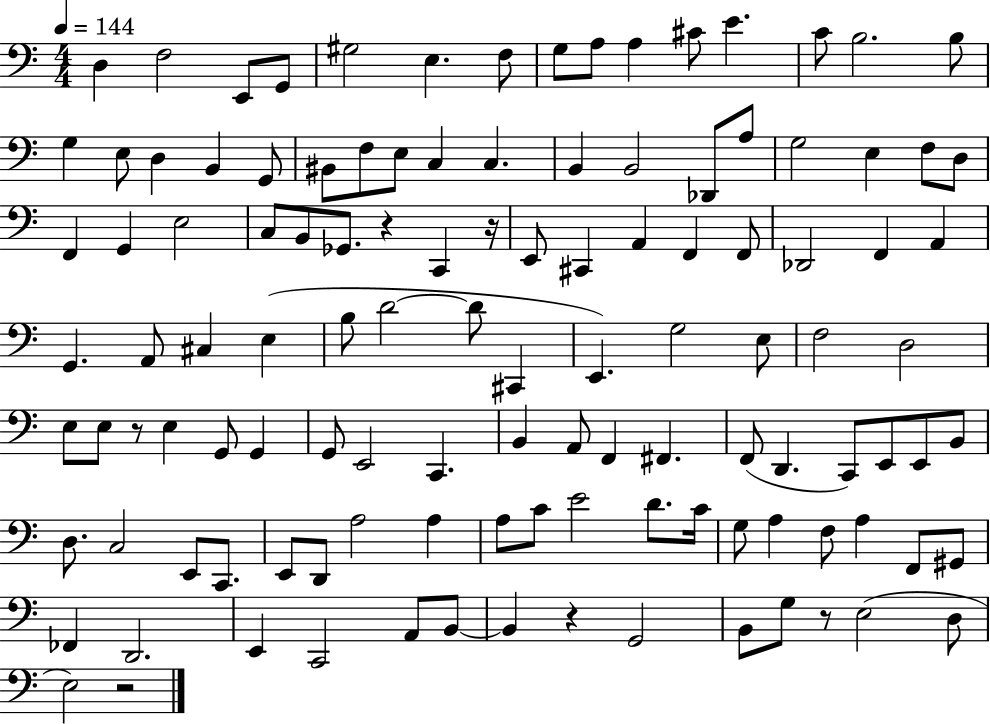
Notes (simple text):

D3/q F3/h E2/e G2/e G#3/h E3/q. F3/e G3/e A3/e A3/q C#4/e E4/q. C4/e B3/h. B3/e G3/q E3/e D3/q B2/q G2/e B#2/e F3/e E3/e C3/q C3/q. B2/q B2/h Db2/e A3/e G3/h E3/q F3/e D3/e F2/q G2/q E3/h C3/e B2/e Gb2/e. R/q C2/q R/s E2/e C#2/q A2/q F2/q F2/e Db2/h F2/q A2/q G2/q. A2/e C#3/q E3/q B3/e D4/h D4/e C#2/q E2/q. G3/h E3/e F3/h D3/h E3/e E3/e R/e E3/q G2/e G2/q G2/e E2/h C2/q. B2/q A2/e F2/q F#2/q. F2/e D2/q. C2/e E2/e E2/e B2/e D3/e. C3/h E2/e C2/e. E2/e D2/e A3/h A3/q A3/e C4/e E4/h D4/e. C4/s G3/e A3/q F3/e A3/q F2/e G#2/e Fb2/q D2/h. E2/q C2/h A2/e B2/e B2/q R/q G2/h B2/e G3/e R/e E3/h D3/e E3/h R/h